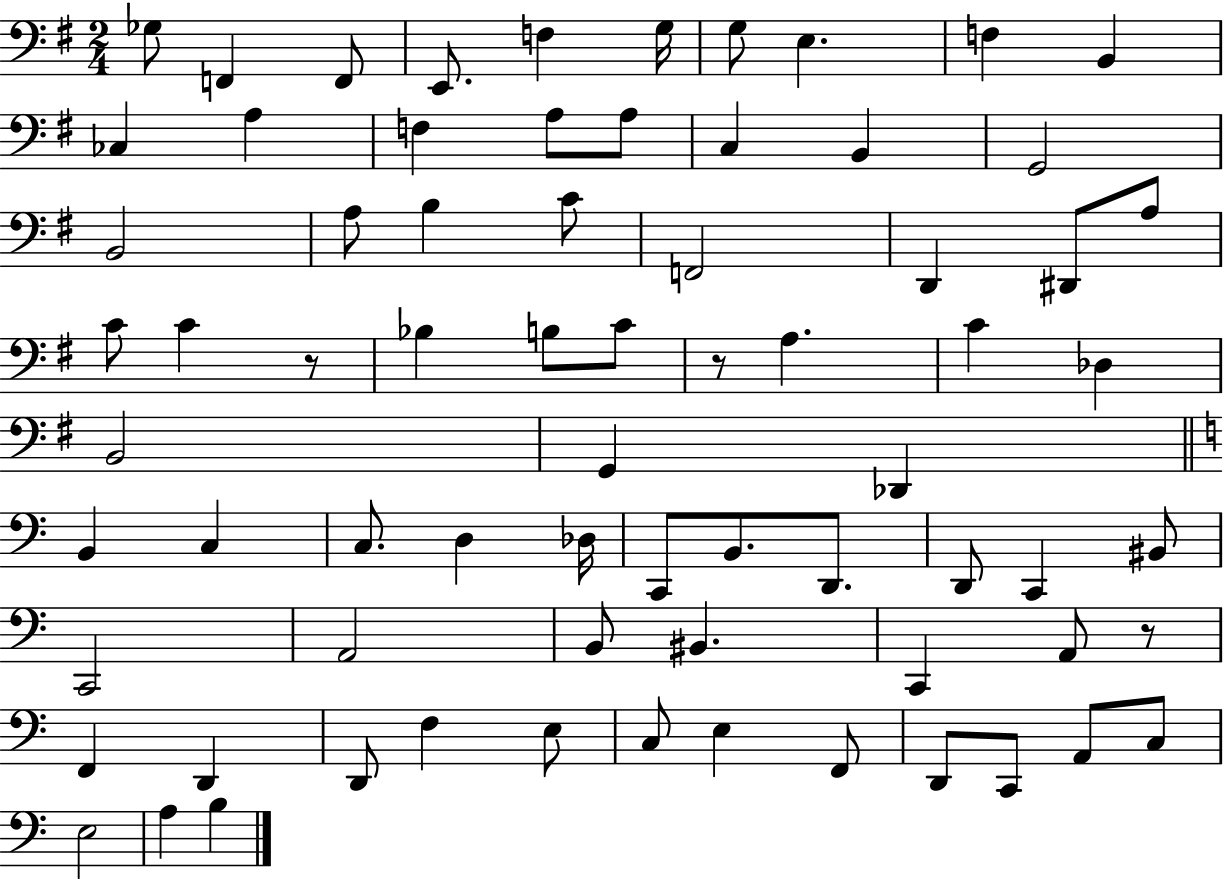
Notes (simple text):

Gb3/e F2/q F2/e E2/e. F3/q G3/s G3/e E3/q. F3/q B2/q Cb3/q A3/q F3/q A3/e A3/e C3/q B2/q G2/h B2/h A3/e B3/q C4/e F2/h D2/q D#2/e A3/e C4/e C4/q R/e Bb3/q B3/e C4/e R/e A3/q. C4/q Db3/q B2/h G2/q Db2/q B2/q C3/q C3/e. D3/q Db3/s C2/e B2/e. D2/e. D2/e C2/q B#2/e C2/h A2/h B2/e B#2/q. C2/q A2/e R/e F2/q D2/q D2/e F3/q E3/e C3/e E3/q F2/e D2/e C2/e A2/e C3/e E3/h A3/q B3/q